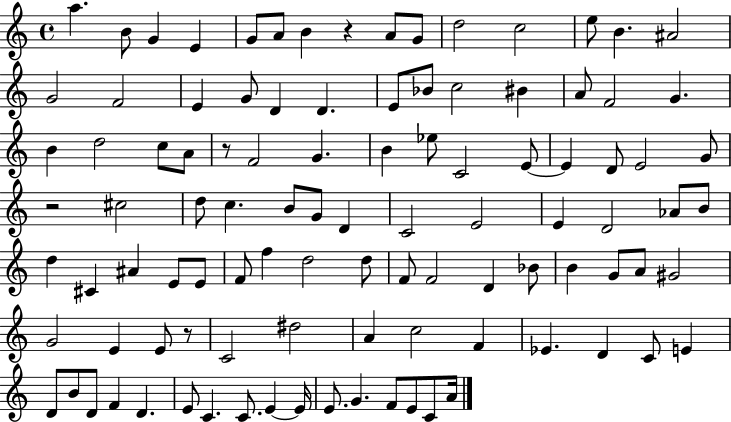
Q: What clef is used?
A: treble